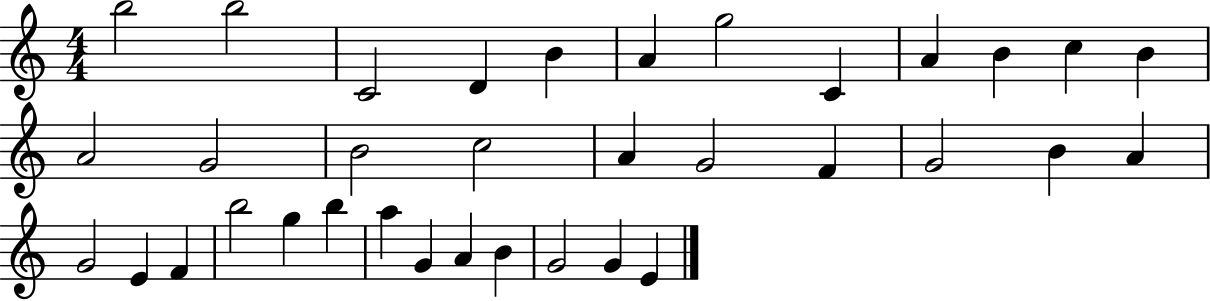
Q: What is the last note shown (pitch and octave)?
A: E4